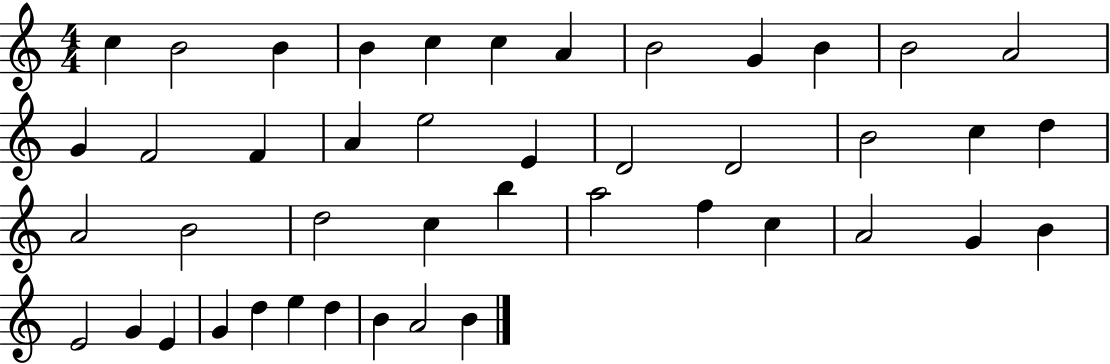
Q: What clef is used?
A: treble